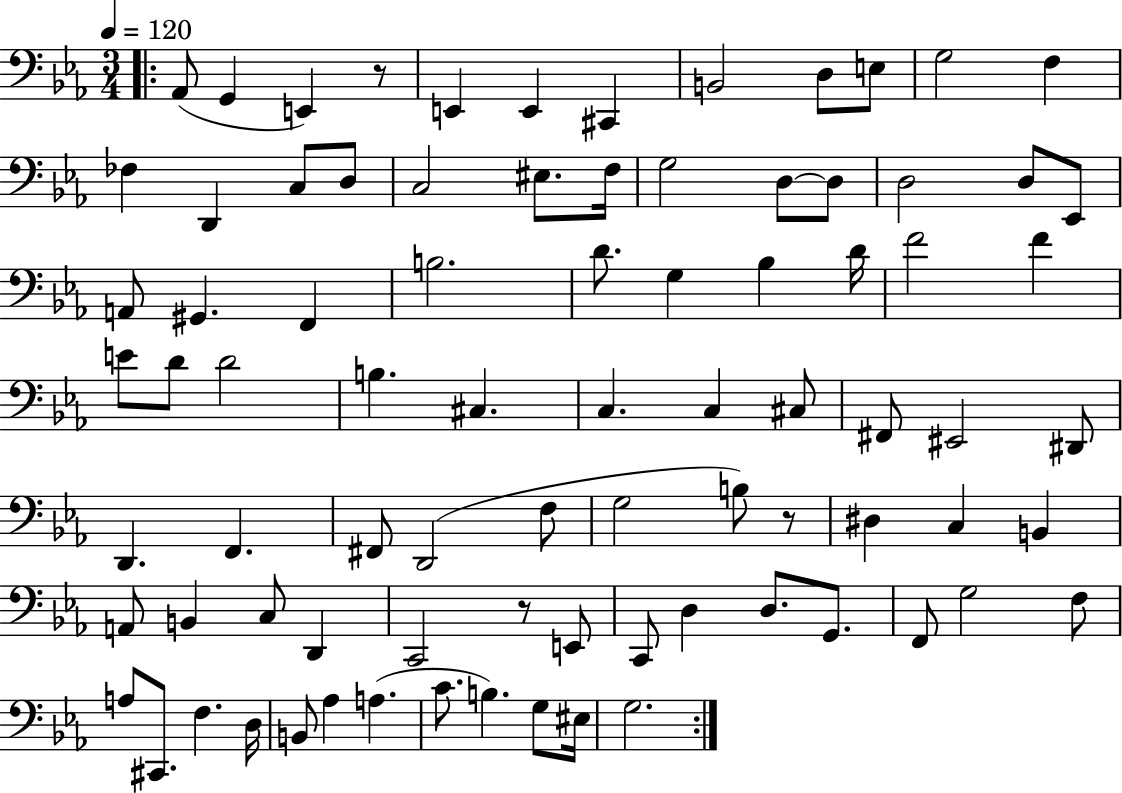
{
  \clef bass
  \numericTimeSignature
  \time 3/4
  \key ees \major
  \tempo 4 = 120
  \repeat volta 2 { \bar ".|:" aes,8( g,4 e,4) r8 | e,4 e,4 cis,4 | b,2 d8 e8 | g2 f4 | \break fes4 d,4 c8 d8 | c2 eis8. f16 | g2 d8~ d8 | d2 d8 ees,8 | \break a,8 gis,4. f,4 | b2. | d'8. g4 bes4 d'16 | f'2 f'4 | \break e'8 d'8 d'2 | b4. cis4. | c4. c4 cis8 | fis,8 eis,2 dis,8 | \break d,4. f,4. | fis,8 d,2( f8 | g2 b8) r8 | dis4 c4 b,4 | \break a,8 b,4 c8 d,4 | c,2 r8 e,8 | c,8 d4 d8. g,8. | f,8 g2 f8 | \break a8 cis,8. f4. d16 | b,8 aes4 a4.( | c'8. b4.) g8 eis16 | g2. | \break }
}